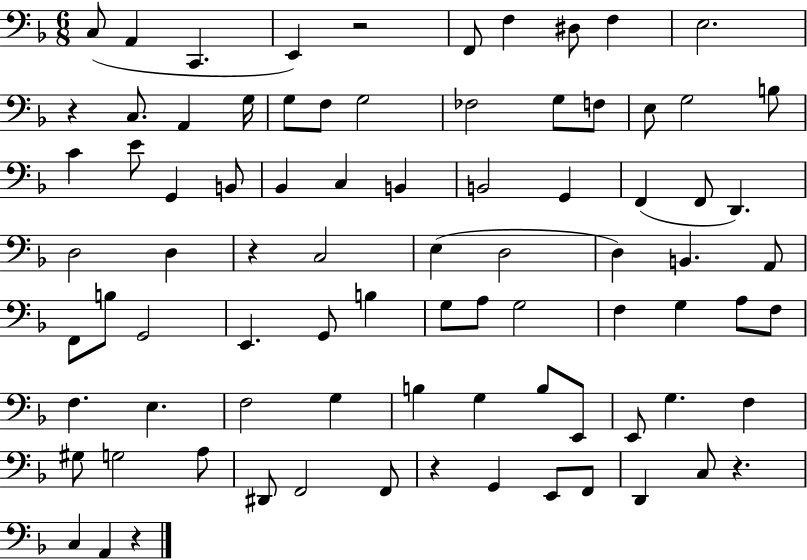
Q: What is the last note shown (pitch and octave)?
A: A2